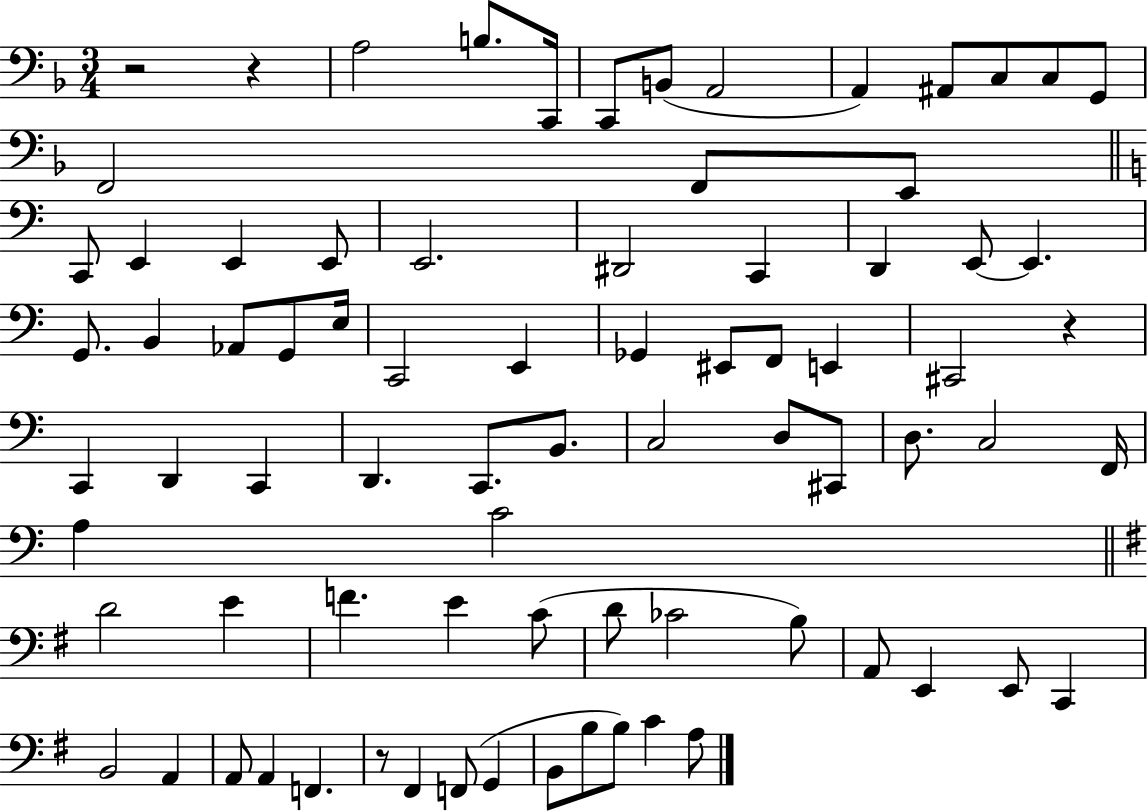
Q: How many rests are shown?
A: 4